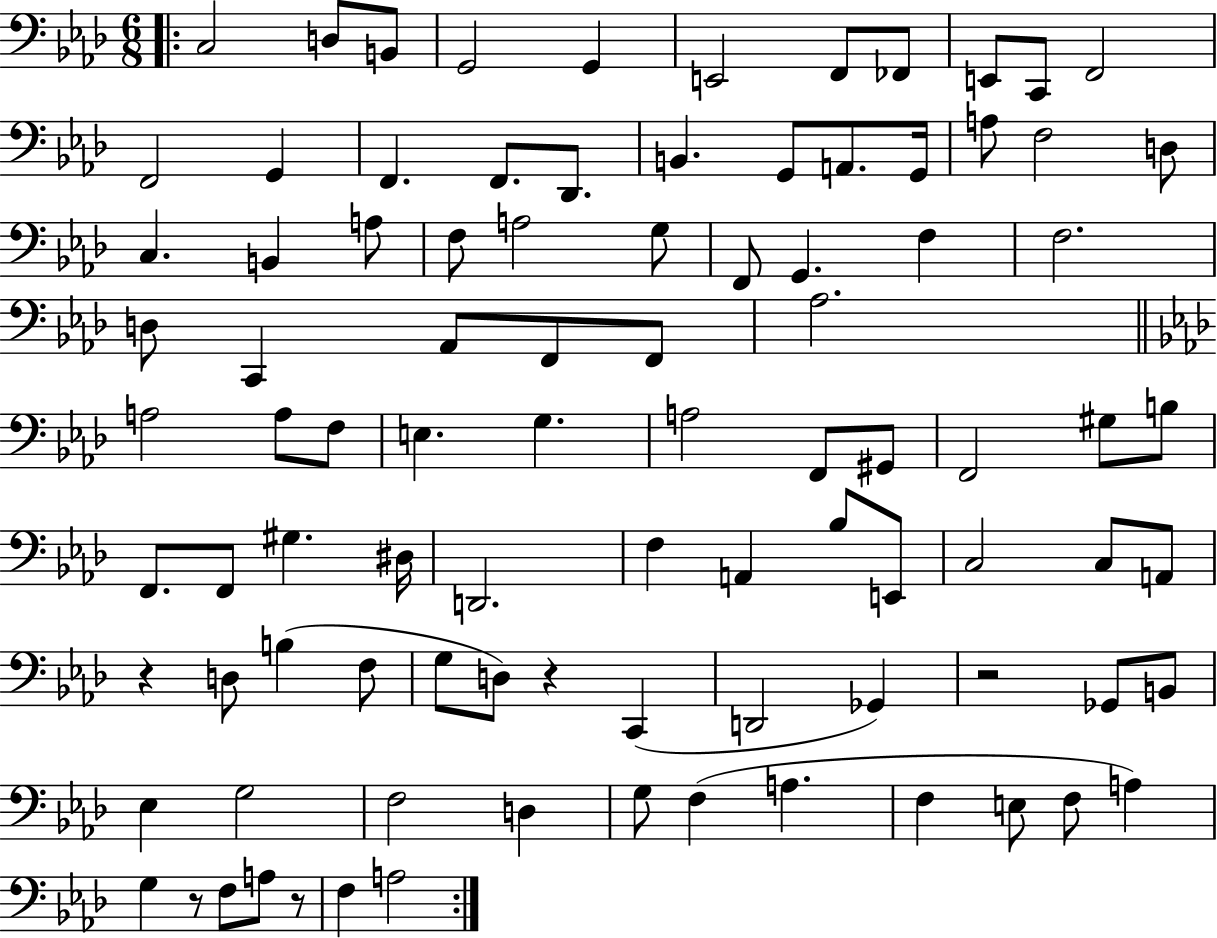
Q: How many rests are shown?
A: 5